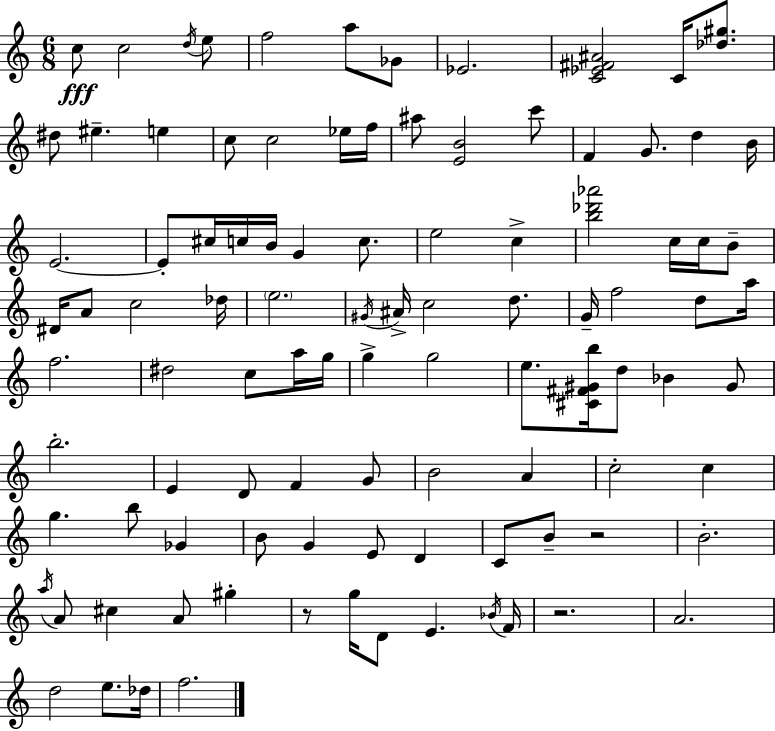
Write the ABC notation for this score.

X:1
T:
M:6/8
L:1/8
K:C
!fff!c c4 {/d/2} e | f4 a _G | _E6 | [C_E^F^A]4 C/2 [_d^g]3/2 |
^d !tenuto!^e3 =e2 | c c4 _e/2 f/2 | ^a [EB]4 c' | F2 G3/2 d2 B/2 |
E6- | .E ^c/2 =c/2 B/2 G2 =c3/2 | e4 !accent!c2 | [b_d'_a']4 c/2 c/2 !tenuto!B |
^D/2 A c4 _d/2 | e6 | {/^G/2} !accent!^A/2 c4 d3/2 | !tenuto!G/2 f4 d a/2 |
f6 | ^d4 c a/2 g/2 | !accent!g2 g4 | e3/2 [^C^F^Gb]/2 d _B2 ^G |
.b6 | E2 D F2 G | B4 A2 | .c4 c2 |
g3 b _G2 | B G2 E D2 | C !tenuto!B z4 | .B6 |
{/a/2} A ^c2 A .^g2 | z g/2 D E3 {/_B/2} F/2 | z6 | A6 |
d4 e3/2 _d/2 | f6 |]